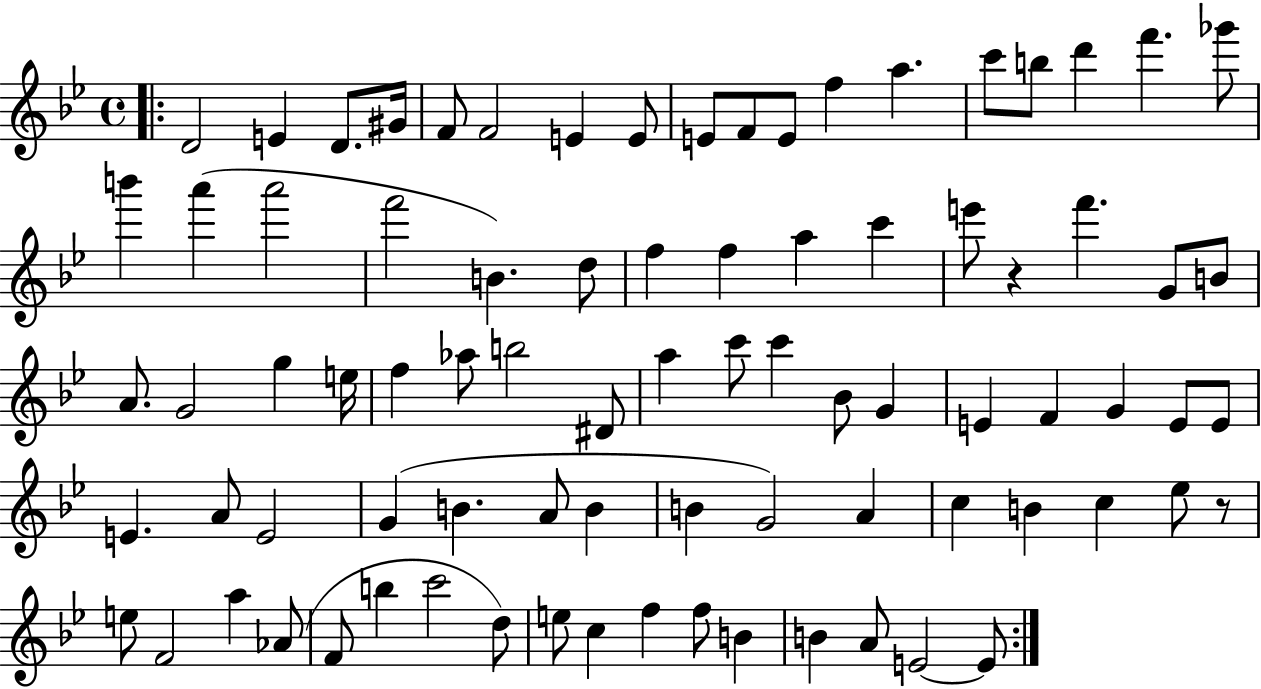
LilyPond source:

{
  \clef treble
  \time 4/4
  \defaultTimeSignature
  \key bes \major
  \repeat volta 2 { \bar ".|:" d'2 e'4 d'8. gis'16 | f'8 f'2 e'4 e'8 | e'8 f'8 e'8 f''4 a''4. | c'''8 b''8 d'''4 f'''4. ges'''8 | \break b'''4 a'''4( a'''2 | f'''2 b'4.) d''8 | f''4 f''4 a''4 c'''4 | e'''8 r4 f'''4. g'8 b'8 | \break a'8. g'2 g''4 e''16 | f''4 aes''8 b''2 dis'8 | a''4 c'''8 c'''4 bes'8 g'4 | e'4 f'4 g'4 e'8 e'8 | \break e'4. a'8 e'2 | g'4( b'4. a'8 b'4 | b'4 g'2) a'4 | c''4 b'4 c''4 ees''8 r8 | \break e''8 f'2 a''4 aes'8( | f'8 b''4 c'''2 d''8) | e''8 c''4 f''4 f''8 b'4 | b'4 a'8 e'2~ e'8 | \break }
}